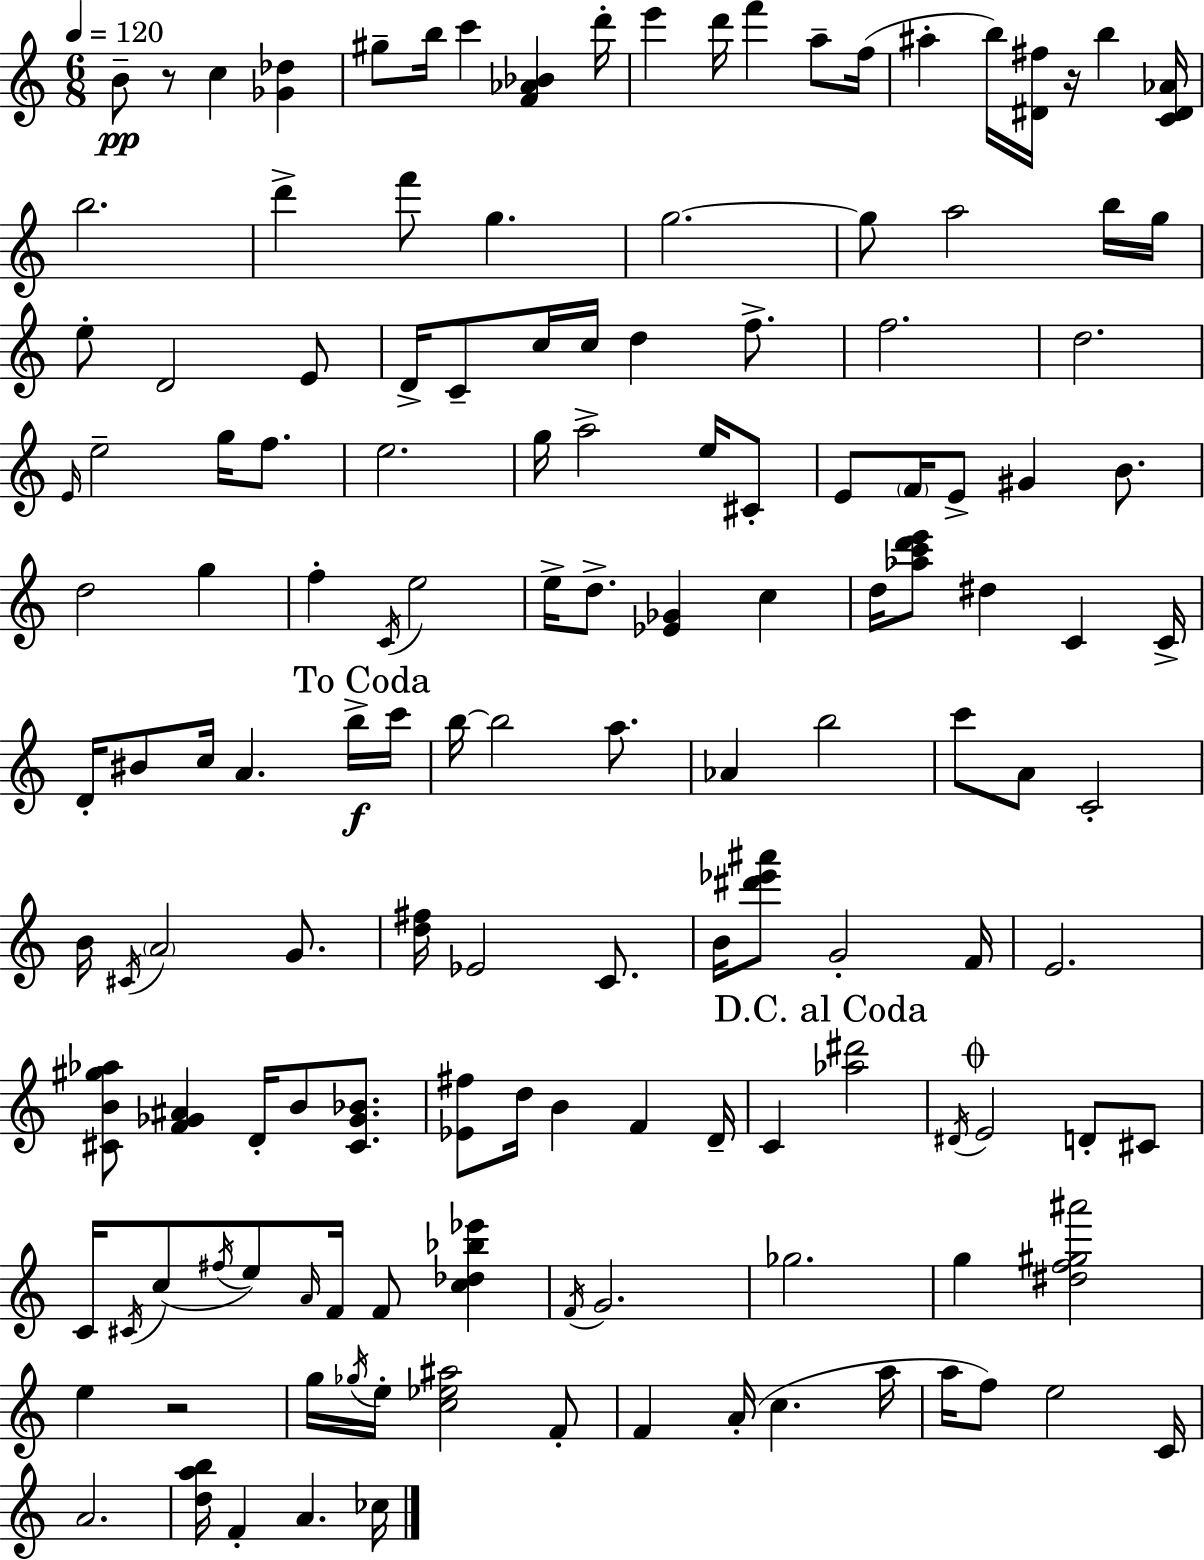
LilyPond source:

{
  \clef treble
  \numericTimeSignature
  \time 6/8
  \key a \minor
  \tempo 4 = 120
  b'8--\pp r8 c''4 <ges' des''>4 | gis''8-- b''16 c'''4 <f' aes' bes'>4 d'''16-. | e'''4 d'''16 f'''4 a''8-- f''16( | ais''4-. b''16) <dis' fis''>16 r16 b''4 <c' dis' aes'>16 | \break b''2. | d'''4-> f'''8 g''4. | g''2.~ | g''8 a''2 b''16 g''16 | \break e''8-. d'2 e'8 | d'16-> c'8-- c''16 c''16 d''4 f''8.-> | f''2. | d''2. | \break \grace { e'16 } e''2-- g''16 f''8. | e''2. | g''16 a''2-> e''16 cis'8-. | e'8 \parenthesize f'16 e'8-> gis'4 b'8. | \break d''2 g''4 | f''4-. \acciaccatura { c'16 } e''2 | e''16-> d''8.-> <ees' ges'>4 c''4 | d''16 <aes'' c''' d''' e'''>8 dis''4 c'4 c'16-> | \break d'16-. bis'8 c''16 a'4. b''16->\f c'''16 | \once \override Score.RehearsalMark.break-visibility = #begin-of-line-invisible \once \override Score.RehearsalMark.self-alignment-X = #RIGHT \mark "To Coda" b''16~ b''2 a''8. | aes'4 b''2 | c'''8 a'8 c'2-. | \break b'16 \acciaccatura { cis'16 } \parenthesize a'2 g'8. | <d'' fis''>16 ees'2 c'8. | b'16 <dis''' ees''' ais'''>8 g'2-. f'16 | e'2. | \break <cis' b' gis'' aes''>8 <f' ges' ais'>4 d'16-. b'8 <cis' ges' bes'>8. | <ees' fis''>8 d''16 b'4 f'4 d'16-- | c'4 <aes'' dis'''>2 | \once \override Score.RehearsalMark.break-visibility = #begin-of-line-invisible \once \override Score.RehearsalMark.self-alignment-X = #RIGHT \mark "D.C. al Coda" \acciaccatura { dis'16 } <>^\markup { \musicglyph "scripts.coda" } e'2 d'8-. cis'8 | \break c'16 \acciaccatura { cis'16 }( c''8 \acciaccatura { fis''16 }) e''8 \grace { a'16 } f'16 f'8 <c'' des'' bes'' ees'''>4 | \acciaccatura { f'16 } g'2. | ges''2. | g''4 <dis'' f'' gis'' ais'''>2 | \break e''4 r2 | g''16 \acciaccatura { ges''16 } e''16-. <c'' ees'' ais''>2 f'8-. | f'4 a'16-.( c''4. a''16 | a''16 f''8) e''2 c'16 | \break a'2. | <d'' a'' b''>16 f'4-. a'4. ces''16 | \bar "|."
}